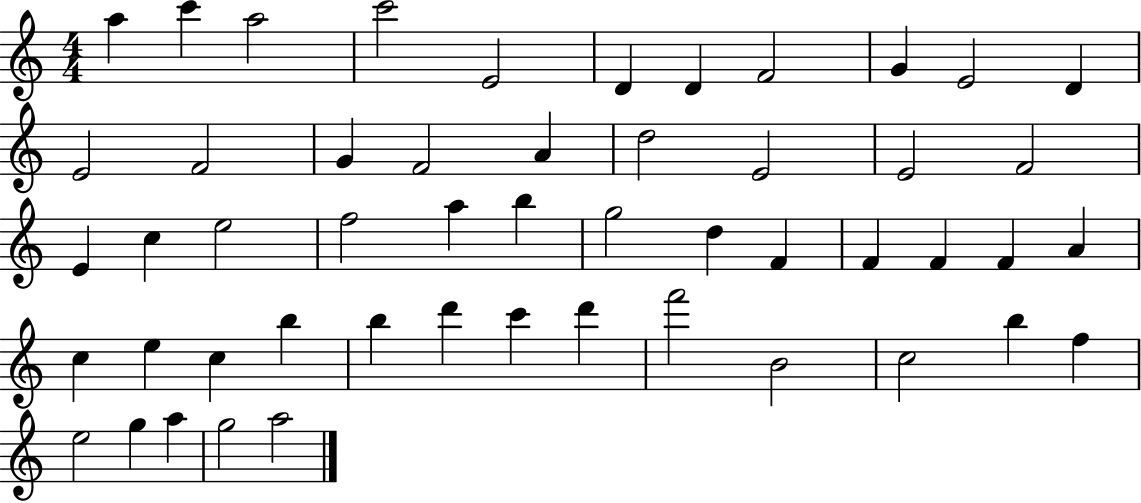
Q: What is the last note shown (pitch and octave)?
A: A5